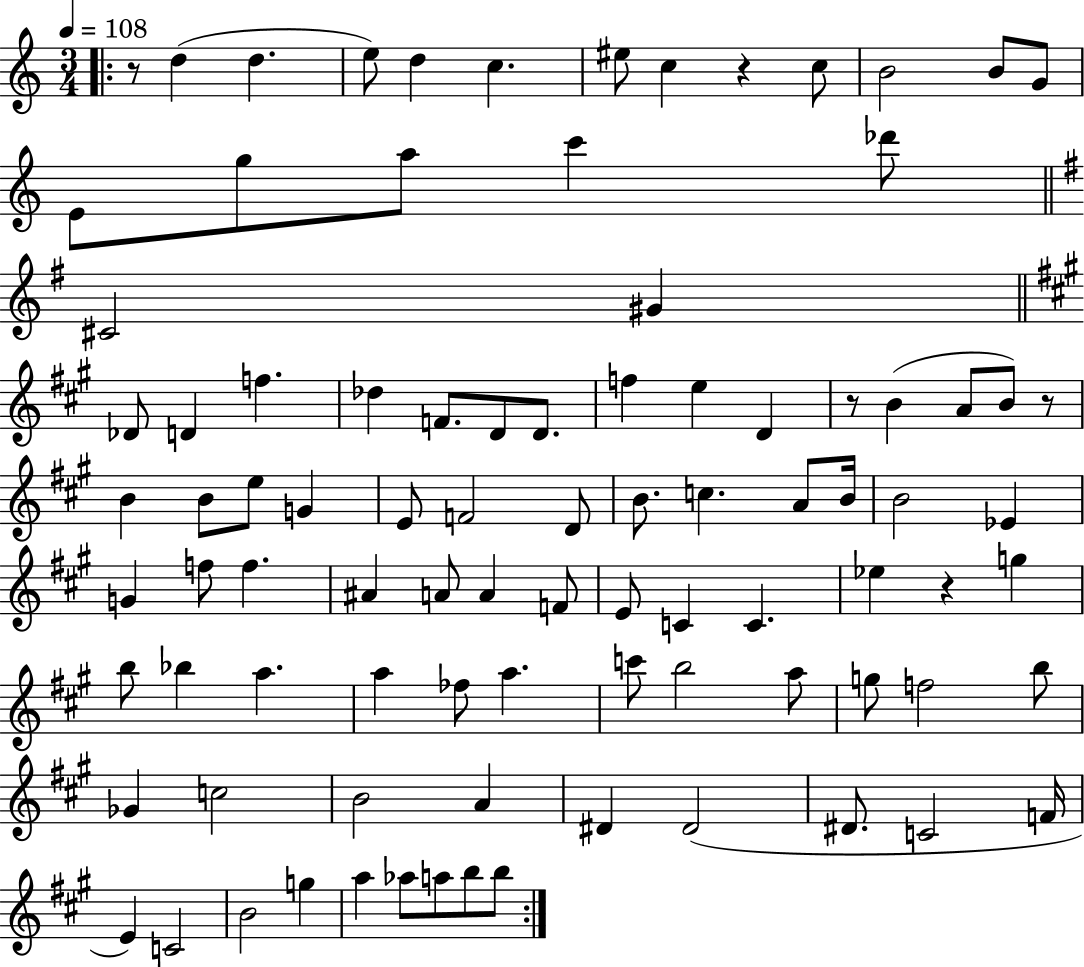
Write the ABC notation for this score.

X:1
T:
M:3/4
L:1/8
Q:1/4=108
K:C
|: z (d2 d3 | e) d2 c3 | ^e c2 z2 c | B4 B G |
E g a c'2 _d' ||
K:Em
^C4 ^G2 ||
K:A
_D =D2 =f3 | _d2 =F3/2 =D =D3/2 | =f2 e2 D2 | z (B2 A B) z |
B2 B e =G2 | E =F4 D | B3/2 =c3 A B/2 | B4 _E2 |
=G2 =f =f3 | ^A2 =A =A2 =F | E =C2 =C3 | _e2 z2 =g2 |
b _b2 a3 | a2 _f a3 | =c' b4 a | =g =f4 b |
_G2 =c4 | B4 A2 | ^D2 (^D4 | ^D3/2 =C4 =F/2 |
E2) =C4 | B4 =g2 | a2 _a =a b b :|